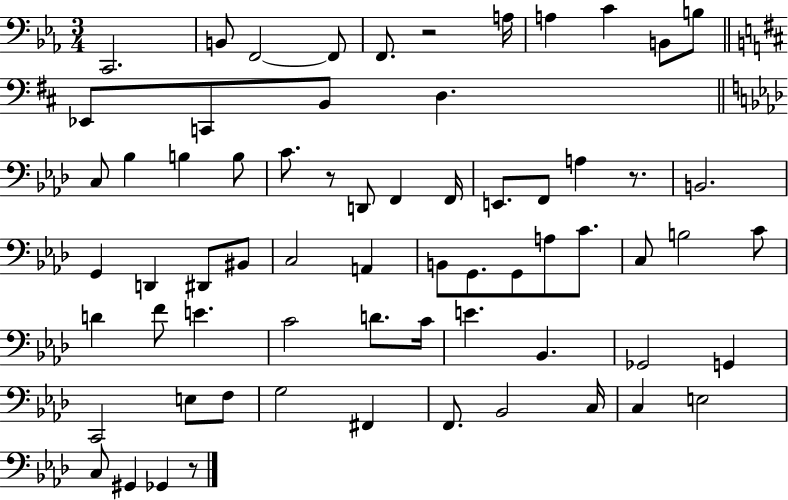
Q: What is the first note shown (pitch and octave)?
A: C2